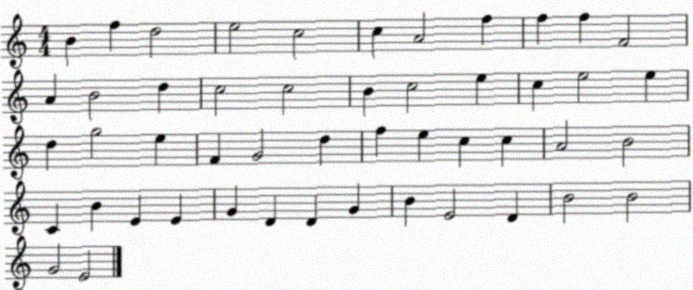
X:1
T:
M:4/4
L:1/8
K:C
B2 f2 d4 | e4 c4 | c2 A4 f2 | f2 f2 F4 |
A2 B4 d2 | c4 c4 | B2 c4 e2 | c2 e4 e2 |
d2 g4 e2 | F2 G4 d2 | f2 e2 c2 c2 | A4 B4 |
C2 B2 E2 E2 | G2 D2 D2 G2 | B2 E4 D2 | B4 B4 |
G4 E4 |]